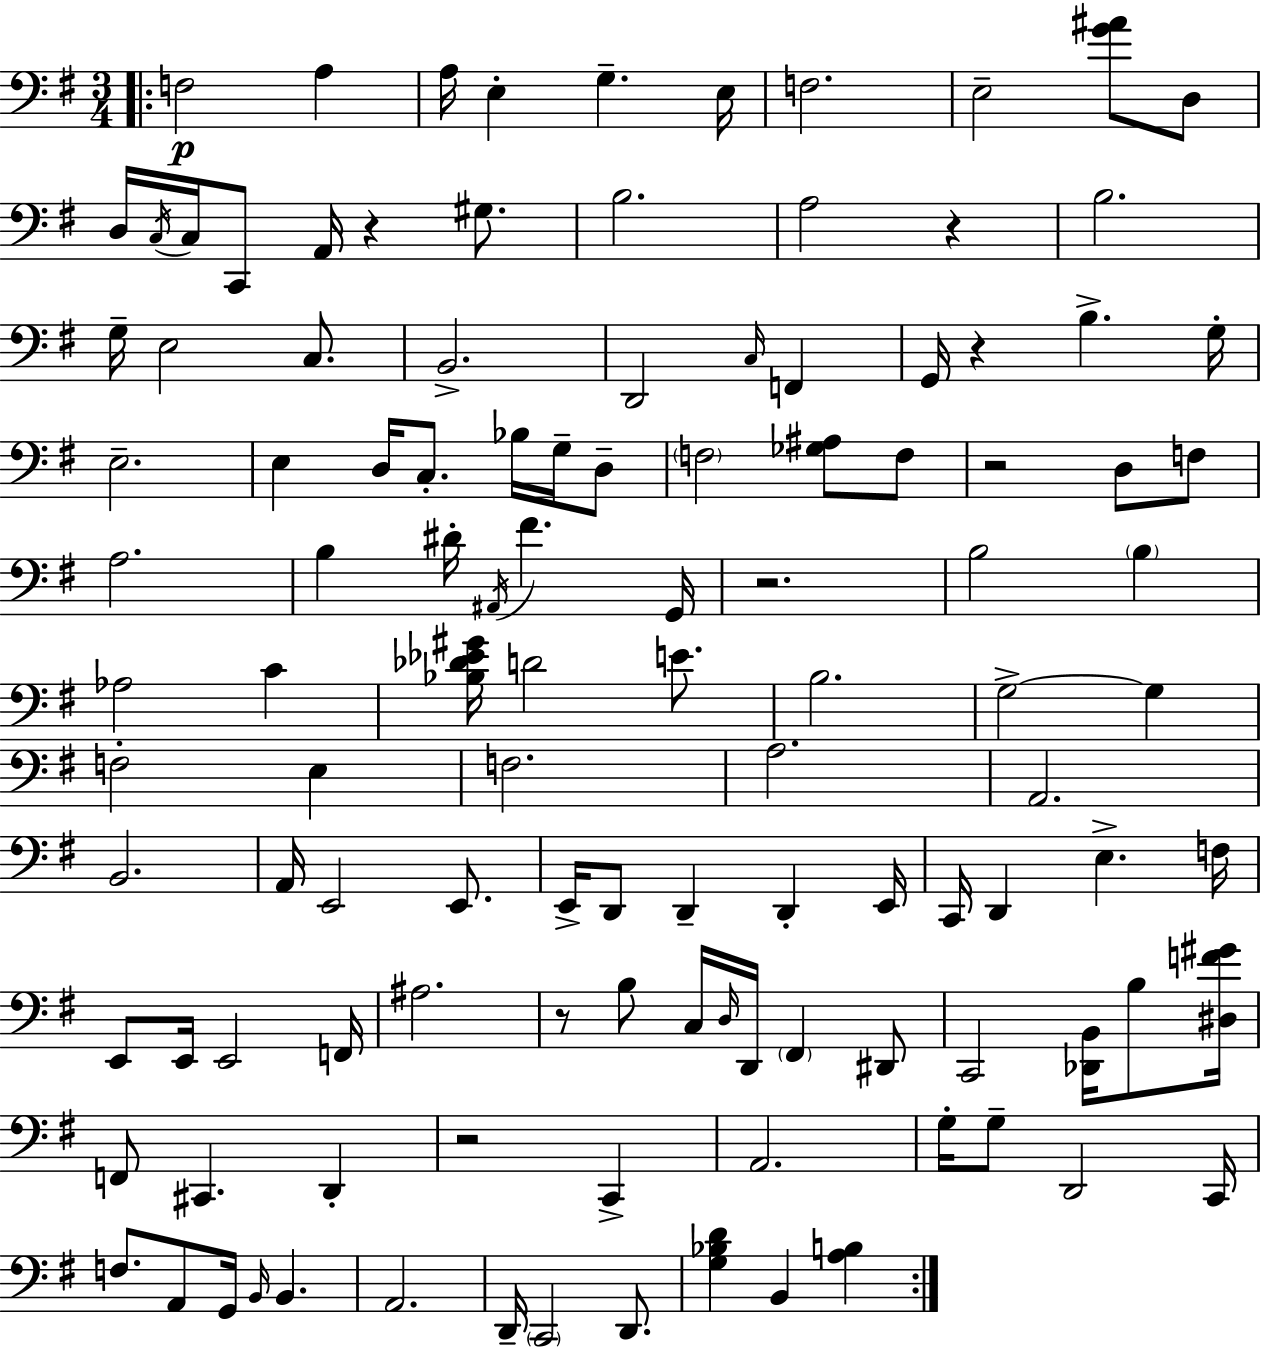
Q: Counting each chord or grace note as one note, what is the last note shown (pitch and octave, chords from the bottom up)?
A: [A3,B3]